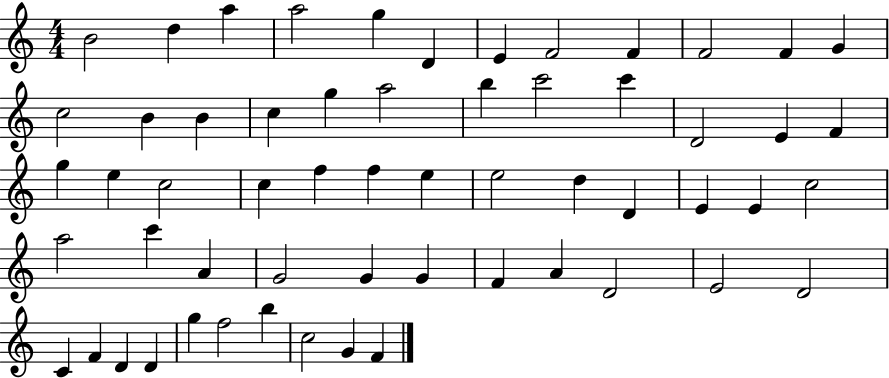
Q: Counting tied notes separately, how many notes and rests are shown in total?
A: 58